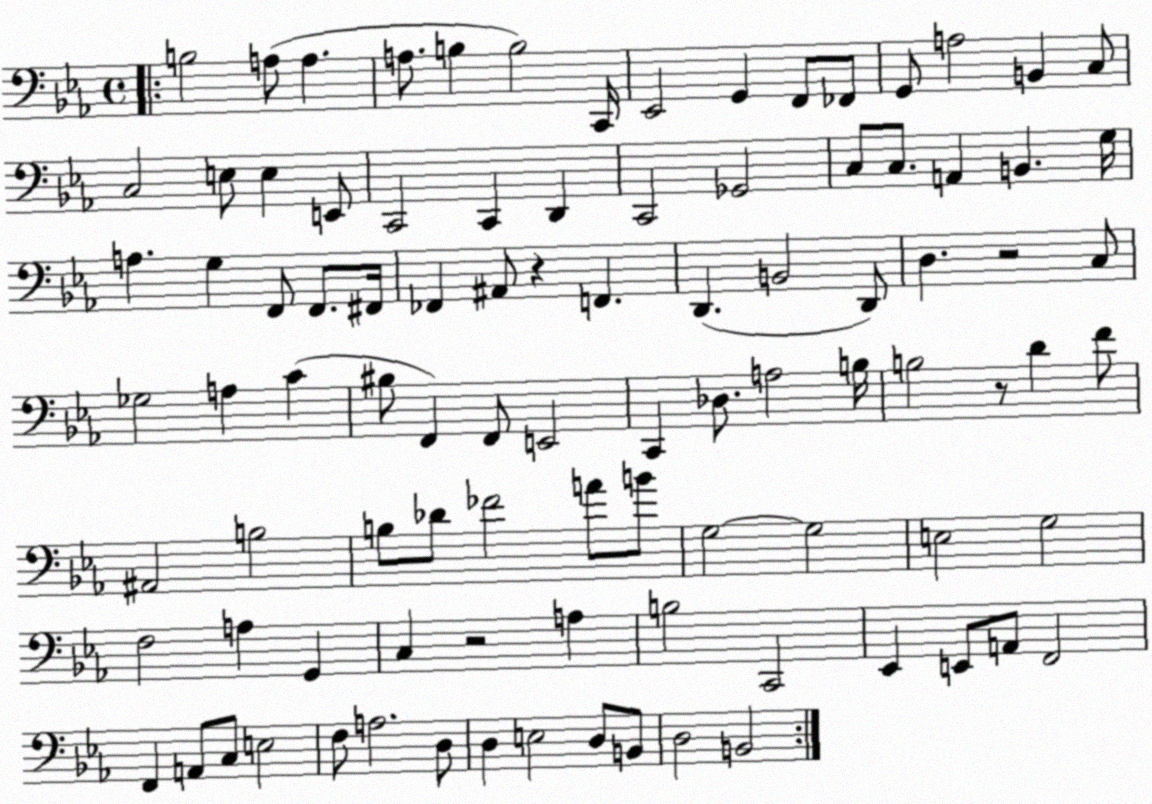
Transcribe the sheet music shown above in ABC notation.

X:1
T:
M:C
L:1/8
K:Eb clef=bass
|: =B,4 (=A, =A,3 | =A,3/2 =B,2 =B,4) C,,/2 | E,,4 G,,2 F,, _F,, | G,, =A,4 =B,,2 C, |
C,4 =E, =E,2 =E,, | C,,4 C,,2 D,,2 | C,,4 _G,,4 | C, C,3/2 =A,,2 =B,,3 G,/2 |
=A,3 G,2 F,, F,,3/2 ^F,,/2 | _F,,2 ^A,, z2 =F,,3 | (D,,3 =B,,4 D,,) | D,3 z4 C, |
_G,4 =A,2 (C2 | ^B, F,,2) F,, =E,,4 | C,,2 _D,3/2 =A,4 =B,/2 | =B,4 z D2 F |
^A,,4 =B,4 | =B, _D _F4 =A =B | G,4- G,4 | =E,4 G,4 |
F,4 =A,2 G,,2 | C,2 z4 =A,2 | =B,4 C,,4 | E,,2 =E,, =A,, F,,4 |
F,,2 =A,, C, =E,4 | F, =A,6 D, | D,2 =E,4 D, =B,, | D,4 =B,,4 :|